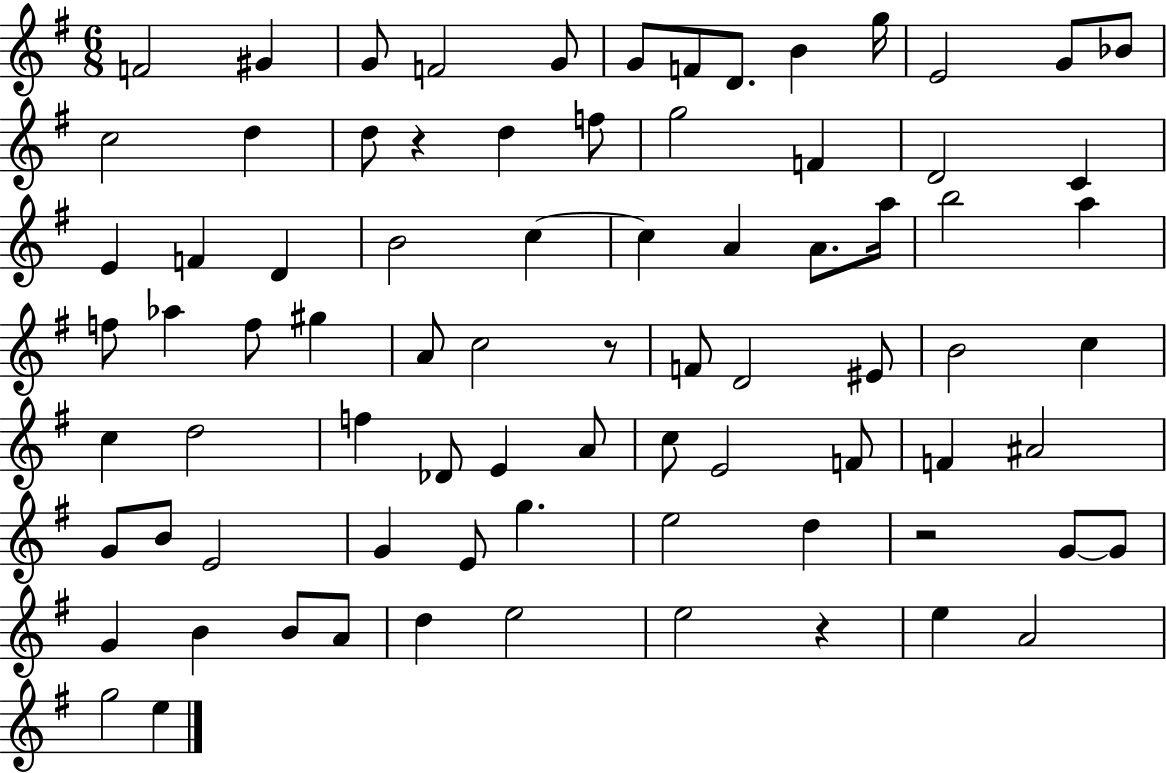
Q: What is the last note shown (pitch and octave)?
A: E5